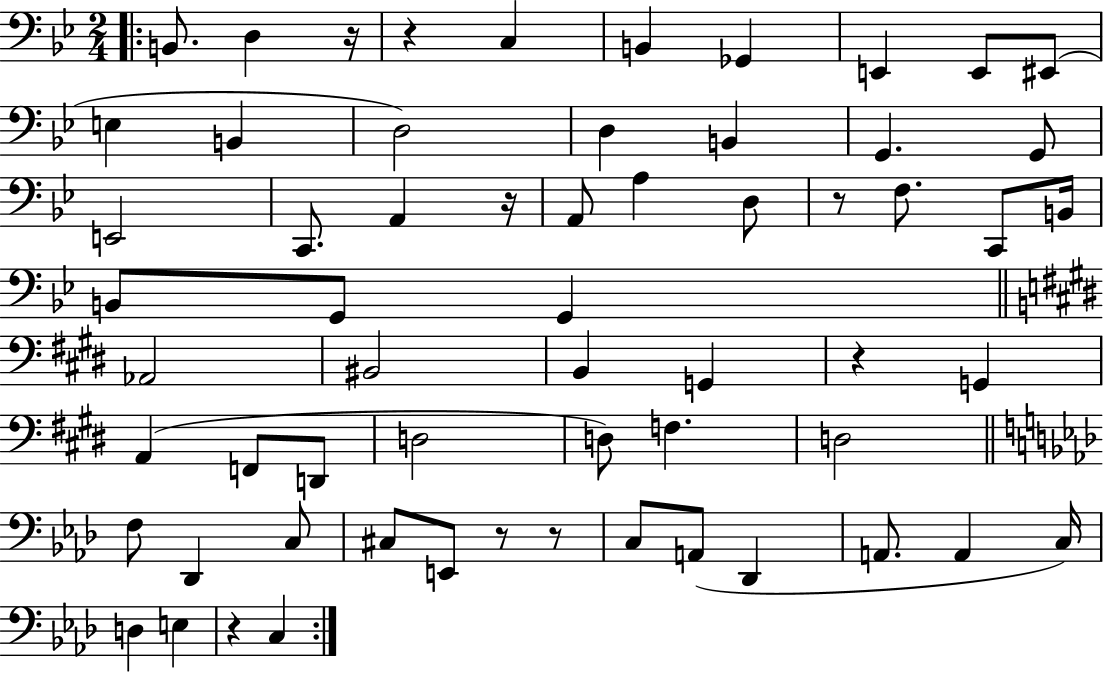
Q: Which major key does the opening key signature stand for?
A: Bb major